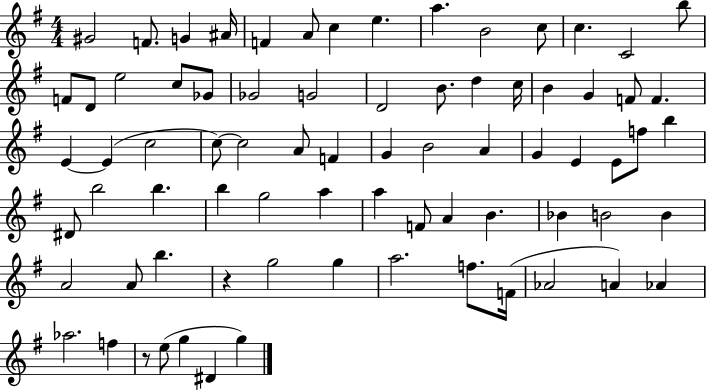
X:1
T:
M:4/4
L:1/8
K:G
^G4 =F3/2 =G2 ^A/2 | =F2 A c2 e3 | a3 B4 c | c3 C4 b |
=F D e4 c _G | _G4 =G4 | D4 B3/2 d2 c/2 | B2 G2 =F =F3 |
E2- (E2 c4 | c-) c4 A =F2 | G2 B4 A2 | G2 E2 E =f b2 |
^D b4 b3 | b2 g4 a2 | a2 =F A2 B3 | _B2 =B4 =B2 |
A4 A b3 | z2 g4 g2 | a6 =f3/2 (=F/2 | _A4 =A2) _A2 |
_a6 =f2 | z (e g2 ^D2 g2) |]